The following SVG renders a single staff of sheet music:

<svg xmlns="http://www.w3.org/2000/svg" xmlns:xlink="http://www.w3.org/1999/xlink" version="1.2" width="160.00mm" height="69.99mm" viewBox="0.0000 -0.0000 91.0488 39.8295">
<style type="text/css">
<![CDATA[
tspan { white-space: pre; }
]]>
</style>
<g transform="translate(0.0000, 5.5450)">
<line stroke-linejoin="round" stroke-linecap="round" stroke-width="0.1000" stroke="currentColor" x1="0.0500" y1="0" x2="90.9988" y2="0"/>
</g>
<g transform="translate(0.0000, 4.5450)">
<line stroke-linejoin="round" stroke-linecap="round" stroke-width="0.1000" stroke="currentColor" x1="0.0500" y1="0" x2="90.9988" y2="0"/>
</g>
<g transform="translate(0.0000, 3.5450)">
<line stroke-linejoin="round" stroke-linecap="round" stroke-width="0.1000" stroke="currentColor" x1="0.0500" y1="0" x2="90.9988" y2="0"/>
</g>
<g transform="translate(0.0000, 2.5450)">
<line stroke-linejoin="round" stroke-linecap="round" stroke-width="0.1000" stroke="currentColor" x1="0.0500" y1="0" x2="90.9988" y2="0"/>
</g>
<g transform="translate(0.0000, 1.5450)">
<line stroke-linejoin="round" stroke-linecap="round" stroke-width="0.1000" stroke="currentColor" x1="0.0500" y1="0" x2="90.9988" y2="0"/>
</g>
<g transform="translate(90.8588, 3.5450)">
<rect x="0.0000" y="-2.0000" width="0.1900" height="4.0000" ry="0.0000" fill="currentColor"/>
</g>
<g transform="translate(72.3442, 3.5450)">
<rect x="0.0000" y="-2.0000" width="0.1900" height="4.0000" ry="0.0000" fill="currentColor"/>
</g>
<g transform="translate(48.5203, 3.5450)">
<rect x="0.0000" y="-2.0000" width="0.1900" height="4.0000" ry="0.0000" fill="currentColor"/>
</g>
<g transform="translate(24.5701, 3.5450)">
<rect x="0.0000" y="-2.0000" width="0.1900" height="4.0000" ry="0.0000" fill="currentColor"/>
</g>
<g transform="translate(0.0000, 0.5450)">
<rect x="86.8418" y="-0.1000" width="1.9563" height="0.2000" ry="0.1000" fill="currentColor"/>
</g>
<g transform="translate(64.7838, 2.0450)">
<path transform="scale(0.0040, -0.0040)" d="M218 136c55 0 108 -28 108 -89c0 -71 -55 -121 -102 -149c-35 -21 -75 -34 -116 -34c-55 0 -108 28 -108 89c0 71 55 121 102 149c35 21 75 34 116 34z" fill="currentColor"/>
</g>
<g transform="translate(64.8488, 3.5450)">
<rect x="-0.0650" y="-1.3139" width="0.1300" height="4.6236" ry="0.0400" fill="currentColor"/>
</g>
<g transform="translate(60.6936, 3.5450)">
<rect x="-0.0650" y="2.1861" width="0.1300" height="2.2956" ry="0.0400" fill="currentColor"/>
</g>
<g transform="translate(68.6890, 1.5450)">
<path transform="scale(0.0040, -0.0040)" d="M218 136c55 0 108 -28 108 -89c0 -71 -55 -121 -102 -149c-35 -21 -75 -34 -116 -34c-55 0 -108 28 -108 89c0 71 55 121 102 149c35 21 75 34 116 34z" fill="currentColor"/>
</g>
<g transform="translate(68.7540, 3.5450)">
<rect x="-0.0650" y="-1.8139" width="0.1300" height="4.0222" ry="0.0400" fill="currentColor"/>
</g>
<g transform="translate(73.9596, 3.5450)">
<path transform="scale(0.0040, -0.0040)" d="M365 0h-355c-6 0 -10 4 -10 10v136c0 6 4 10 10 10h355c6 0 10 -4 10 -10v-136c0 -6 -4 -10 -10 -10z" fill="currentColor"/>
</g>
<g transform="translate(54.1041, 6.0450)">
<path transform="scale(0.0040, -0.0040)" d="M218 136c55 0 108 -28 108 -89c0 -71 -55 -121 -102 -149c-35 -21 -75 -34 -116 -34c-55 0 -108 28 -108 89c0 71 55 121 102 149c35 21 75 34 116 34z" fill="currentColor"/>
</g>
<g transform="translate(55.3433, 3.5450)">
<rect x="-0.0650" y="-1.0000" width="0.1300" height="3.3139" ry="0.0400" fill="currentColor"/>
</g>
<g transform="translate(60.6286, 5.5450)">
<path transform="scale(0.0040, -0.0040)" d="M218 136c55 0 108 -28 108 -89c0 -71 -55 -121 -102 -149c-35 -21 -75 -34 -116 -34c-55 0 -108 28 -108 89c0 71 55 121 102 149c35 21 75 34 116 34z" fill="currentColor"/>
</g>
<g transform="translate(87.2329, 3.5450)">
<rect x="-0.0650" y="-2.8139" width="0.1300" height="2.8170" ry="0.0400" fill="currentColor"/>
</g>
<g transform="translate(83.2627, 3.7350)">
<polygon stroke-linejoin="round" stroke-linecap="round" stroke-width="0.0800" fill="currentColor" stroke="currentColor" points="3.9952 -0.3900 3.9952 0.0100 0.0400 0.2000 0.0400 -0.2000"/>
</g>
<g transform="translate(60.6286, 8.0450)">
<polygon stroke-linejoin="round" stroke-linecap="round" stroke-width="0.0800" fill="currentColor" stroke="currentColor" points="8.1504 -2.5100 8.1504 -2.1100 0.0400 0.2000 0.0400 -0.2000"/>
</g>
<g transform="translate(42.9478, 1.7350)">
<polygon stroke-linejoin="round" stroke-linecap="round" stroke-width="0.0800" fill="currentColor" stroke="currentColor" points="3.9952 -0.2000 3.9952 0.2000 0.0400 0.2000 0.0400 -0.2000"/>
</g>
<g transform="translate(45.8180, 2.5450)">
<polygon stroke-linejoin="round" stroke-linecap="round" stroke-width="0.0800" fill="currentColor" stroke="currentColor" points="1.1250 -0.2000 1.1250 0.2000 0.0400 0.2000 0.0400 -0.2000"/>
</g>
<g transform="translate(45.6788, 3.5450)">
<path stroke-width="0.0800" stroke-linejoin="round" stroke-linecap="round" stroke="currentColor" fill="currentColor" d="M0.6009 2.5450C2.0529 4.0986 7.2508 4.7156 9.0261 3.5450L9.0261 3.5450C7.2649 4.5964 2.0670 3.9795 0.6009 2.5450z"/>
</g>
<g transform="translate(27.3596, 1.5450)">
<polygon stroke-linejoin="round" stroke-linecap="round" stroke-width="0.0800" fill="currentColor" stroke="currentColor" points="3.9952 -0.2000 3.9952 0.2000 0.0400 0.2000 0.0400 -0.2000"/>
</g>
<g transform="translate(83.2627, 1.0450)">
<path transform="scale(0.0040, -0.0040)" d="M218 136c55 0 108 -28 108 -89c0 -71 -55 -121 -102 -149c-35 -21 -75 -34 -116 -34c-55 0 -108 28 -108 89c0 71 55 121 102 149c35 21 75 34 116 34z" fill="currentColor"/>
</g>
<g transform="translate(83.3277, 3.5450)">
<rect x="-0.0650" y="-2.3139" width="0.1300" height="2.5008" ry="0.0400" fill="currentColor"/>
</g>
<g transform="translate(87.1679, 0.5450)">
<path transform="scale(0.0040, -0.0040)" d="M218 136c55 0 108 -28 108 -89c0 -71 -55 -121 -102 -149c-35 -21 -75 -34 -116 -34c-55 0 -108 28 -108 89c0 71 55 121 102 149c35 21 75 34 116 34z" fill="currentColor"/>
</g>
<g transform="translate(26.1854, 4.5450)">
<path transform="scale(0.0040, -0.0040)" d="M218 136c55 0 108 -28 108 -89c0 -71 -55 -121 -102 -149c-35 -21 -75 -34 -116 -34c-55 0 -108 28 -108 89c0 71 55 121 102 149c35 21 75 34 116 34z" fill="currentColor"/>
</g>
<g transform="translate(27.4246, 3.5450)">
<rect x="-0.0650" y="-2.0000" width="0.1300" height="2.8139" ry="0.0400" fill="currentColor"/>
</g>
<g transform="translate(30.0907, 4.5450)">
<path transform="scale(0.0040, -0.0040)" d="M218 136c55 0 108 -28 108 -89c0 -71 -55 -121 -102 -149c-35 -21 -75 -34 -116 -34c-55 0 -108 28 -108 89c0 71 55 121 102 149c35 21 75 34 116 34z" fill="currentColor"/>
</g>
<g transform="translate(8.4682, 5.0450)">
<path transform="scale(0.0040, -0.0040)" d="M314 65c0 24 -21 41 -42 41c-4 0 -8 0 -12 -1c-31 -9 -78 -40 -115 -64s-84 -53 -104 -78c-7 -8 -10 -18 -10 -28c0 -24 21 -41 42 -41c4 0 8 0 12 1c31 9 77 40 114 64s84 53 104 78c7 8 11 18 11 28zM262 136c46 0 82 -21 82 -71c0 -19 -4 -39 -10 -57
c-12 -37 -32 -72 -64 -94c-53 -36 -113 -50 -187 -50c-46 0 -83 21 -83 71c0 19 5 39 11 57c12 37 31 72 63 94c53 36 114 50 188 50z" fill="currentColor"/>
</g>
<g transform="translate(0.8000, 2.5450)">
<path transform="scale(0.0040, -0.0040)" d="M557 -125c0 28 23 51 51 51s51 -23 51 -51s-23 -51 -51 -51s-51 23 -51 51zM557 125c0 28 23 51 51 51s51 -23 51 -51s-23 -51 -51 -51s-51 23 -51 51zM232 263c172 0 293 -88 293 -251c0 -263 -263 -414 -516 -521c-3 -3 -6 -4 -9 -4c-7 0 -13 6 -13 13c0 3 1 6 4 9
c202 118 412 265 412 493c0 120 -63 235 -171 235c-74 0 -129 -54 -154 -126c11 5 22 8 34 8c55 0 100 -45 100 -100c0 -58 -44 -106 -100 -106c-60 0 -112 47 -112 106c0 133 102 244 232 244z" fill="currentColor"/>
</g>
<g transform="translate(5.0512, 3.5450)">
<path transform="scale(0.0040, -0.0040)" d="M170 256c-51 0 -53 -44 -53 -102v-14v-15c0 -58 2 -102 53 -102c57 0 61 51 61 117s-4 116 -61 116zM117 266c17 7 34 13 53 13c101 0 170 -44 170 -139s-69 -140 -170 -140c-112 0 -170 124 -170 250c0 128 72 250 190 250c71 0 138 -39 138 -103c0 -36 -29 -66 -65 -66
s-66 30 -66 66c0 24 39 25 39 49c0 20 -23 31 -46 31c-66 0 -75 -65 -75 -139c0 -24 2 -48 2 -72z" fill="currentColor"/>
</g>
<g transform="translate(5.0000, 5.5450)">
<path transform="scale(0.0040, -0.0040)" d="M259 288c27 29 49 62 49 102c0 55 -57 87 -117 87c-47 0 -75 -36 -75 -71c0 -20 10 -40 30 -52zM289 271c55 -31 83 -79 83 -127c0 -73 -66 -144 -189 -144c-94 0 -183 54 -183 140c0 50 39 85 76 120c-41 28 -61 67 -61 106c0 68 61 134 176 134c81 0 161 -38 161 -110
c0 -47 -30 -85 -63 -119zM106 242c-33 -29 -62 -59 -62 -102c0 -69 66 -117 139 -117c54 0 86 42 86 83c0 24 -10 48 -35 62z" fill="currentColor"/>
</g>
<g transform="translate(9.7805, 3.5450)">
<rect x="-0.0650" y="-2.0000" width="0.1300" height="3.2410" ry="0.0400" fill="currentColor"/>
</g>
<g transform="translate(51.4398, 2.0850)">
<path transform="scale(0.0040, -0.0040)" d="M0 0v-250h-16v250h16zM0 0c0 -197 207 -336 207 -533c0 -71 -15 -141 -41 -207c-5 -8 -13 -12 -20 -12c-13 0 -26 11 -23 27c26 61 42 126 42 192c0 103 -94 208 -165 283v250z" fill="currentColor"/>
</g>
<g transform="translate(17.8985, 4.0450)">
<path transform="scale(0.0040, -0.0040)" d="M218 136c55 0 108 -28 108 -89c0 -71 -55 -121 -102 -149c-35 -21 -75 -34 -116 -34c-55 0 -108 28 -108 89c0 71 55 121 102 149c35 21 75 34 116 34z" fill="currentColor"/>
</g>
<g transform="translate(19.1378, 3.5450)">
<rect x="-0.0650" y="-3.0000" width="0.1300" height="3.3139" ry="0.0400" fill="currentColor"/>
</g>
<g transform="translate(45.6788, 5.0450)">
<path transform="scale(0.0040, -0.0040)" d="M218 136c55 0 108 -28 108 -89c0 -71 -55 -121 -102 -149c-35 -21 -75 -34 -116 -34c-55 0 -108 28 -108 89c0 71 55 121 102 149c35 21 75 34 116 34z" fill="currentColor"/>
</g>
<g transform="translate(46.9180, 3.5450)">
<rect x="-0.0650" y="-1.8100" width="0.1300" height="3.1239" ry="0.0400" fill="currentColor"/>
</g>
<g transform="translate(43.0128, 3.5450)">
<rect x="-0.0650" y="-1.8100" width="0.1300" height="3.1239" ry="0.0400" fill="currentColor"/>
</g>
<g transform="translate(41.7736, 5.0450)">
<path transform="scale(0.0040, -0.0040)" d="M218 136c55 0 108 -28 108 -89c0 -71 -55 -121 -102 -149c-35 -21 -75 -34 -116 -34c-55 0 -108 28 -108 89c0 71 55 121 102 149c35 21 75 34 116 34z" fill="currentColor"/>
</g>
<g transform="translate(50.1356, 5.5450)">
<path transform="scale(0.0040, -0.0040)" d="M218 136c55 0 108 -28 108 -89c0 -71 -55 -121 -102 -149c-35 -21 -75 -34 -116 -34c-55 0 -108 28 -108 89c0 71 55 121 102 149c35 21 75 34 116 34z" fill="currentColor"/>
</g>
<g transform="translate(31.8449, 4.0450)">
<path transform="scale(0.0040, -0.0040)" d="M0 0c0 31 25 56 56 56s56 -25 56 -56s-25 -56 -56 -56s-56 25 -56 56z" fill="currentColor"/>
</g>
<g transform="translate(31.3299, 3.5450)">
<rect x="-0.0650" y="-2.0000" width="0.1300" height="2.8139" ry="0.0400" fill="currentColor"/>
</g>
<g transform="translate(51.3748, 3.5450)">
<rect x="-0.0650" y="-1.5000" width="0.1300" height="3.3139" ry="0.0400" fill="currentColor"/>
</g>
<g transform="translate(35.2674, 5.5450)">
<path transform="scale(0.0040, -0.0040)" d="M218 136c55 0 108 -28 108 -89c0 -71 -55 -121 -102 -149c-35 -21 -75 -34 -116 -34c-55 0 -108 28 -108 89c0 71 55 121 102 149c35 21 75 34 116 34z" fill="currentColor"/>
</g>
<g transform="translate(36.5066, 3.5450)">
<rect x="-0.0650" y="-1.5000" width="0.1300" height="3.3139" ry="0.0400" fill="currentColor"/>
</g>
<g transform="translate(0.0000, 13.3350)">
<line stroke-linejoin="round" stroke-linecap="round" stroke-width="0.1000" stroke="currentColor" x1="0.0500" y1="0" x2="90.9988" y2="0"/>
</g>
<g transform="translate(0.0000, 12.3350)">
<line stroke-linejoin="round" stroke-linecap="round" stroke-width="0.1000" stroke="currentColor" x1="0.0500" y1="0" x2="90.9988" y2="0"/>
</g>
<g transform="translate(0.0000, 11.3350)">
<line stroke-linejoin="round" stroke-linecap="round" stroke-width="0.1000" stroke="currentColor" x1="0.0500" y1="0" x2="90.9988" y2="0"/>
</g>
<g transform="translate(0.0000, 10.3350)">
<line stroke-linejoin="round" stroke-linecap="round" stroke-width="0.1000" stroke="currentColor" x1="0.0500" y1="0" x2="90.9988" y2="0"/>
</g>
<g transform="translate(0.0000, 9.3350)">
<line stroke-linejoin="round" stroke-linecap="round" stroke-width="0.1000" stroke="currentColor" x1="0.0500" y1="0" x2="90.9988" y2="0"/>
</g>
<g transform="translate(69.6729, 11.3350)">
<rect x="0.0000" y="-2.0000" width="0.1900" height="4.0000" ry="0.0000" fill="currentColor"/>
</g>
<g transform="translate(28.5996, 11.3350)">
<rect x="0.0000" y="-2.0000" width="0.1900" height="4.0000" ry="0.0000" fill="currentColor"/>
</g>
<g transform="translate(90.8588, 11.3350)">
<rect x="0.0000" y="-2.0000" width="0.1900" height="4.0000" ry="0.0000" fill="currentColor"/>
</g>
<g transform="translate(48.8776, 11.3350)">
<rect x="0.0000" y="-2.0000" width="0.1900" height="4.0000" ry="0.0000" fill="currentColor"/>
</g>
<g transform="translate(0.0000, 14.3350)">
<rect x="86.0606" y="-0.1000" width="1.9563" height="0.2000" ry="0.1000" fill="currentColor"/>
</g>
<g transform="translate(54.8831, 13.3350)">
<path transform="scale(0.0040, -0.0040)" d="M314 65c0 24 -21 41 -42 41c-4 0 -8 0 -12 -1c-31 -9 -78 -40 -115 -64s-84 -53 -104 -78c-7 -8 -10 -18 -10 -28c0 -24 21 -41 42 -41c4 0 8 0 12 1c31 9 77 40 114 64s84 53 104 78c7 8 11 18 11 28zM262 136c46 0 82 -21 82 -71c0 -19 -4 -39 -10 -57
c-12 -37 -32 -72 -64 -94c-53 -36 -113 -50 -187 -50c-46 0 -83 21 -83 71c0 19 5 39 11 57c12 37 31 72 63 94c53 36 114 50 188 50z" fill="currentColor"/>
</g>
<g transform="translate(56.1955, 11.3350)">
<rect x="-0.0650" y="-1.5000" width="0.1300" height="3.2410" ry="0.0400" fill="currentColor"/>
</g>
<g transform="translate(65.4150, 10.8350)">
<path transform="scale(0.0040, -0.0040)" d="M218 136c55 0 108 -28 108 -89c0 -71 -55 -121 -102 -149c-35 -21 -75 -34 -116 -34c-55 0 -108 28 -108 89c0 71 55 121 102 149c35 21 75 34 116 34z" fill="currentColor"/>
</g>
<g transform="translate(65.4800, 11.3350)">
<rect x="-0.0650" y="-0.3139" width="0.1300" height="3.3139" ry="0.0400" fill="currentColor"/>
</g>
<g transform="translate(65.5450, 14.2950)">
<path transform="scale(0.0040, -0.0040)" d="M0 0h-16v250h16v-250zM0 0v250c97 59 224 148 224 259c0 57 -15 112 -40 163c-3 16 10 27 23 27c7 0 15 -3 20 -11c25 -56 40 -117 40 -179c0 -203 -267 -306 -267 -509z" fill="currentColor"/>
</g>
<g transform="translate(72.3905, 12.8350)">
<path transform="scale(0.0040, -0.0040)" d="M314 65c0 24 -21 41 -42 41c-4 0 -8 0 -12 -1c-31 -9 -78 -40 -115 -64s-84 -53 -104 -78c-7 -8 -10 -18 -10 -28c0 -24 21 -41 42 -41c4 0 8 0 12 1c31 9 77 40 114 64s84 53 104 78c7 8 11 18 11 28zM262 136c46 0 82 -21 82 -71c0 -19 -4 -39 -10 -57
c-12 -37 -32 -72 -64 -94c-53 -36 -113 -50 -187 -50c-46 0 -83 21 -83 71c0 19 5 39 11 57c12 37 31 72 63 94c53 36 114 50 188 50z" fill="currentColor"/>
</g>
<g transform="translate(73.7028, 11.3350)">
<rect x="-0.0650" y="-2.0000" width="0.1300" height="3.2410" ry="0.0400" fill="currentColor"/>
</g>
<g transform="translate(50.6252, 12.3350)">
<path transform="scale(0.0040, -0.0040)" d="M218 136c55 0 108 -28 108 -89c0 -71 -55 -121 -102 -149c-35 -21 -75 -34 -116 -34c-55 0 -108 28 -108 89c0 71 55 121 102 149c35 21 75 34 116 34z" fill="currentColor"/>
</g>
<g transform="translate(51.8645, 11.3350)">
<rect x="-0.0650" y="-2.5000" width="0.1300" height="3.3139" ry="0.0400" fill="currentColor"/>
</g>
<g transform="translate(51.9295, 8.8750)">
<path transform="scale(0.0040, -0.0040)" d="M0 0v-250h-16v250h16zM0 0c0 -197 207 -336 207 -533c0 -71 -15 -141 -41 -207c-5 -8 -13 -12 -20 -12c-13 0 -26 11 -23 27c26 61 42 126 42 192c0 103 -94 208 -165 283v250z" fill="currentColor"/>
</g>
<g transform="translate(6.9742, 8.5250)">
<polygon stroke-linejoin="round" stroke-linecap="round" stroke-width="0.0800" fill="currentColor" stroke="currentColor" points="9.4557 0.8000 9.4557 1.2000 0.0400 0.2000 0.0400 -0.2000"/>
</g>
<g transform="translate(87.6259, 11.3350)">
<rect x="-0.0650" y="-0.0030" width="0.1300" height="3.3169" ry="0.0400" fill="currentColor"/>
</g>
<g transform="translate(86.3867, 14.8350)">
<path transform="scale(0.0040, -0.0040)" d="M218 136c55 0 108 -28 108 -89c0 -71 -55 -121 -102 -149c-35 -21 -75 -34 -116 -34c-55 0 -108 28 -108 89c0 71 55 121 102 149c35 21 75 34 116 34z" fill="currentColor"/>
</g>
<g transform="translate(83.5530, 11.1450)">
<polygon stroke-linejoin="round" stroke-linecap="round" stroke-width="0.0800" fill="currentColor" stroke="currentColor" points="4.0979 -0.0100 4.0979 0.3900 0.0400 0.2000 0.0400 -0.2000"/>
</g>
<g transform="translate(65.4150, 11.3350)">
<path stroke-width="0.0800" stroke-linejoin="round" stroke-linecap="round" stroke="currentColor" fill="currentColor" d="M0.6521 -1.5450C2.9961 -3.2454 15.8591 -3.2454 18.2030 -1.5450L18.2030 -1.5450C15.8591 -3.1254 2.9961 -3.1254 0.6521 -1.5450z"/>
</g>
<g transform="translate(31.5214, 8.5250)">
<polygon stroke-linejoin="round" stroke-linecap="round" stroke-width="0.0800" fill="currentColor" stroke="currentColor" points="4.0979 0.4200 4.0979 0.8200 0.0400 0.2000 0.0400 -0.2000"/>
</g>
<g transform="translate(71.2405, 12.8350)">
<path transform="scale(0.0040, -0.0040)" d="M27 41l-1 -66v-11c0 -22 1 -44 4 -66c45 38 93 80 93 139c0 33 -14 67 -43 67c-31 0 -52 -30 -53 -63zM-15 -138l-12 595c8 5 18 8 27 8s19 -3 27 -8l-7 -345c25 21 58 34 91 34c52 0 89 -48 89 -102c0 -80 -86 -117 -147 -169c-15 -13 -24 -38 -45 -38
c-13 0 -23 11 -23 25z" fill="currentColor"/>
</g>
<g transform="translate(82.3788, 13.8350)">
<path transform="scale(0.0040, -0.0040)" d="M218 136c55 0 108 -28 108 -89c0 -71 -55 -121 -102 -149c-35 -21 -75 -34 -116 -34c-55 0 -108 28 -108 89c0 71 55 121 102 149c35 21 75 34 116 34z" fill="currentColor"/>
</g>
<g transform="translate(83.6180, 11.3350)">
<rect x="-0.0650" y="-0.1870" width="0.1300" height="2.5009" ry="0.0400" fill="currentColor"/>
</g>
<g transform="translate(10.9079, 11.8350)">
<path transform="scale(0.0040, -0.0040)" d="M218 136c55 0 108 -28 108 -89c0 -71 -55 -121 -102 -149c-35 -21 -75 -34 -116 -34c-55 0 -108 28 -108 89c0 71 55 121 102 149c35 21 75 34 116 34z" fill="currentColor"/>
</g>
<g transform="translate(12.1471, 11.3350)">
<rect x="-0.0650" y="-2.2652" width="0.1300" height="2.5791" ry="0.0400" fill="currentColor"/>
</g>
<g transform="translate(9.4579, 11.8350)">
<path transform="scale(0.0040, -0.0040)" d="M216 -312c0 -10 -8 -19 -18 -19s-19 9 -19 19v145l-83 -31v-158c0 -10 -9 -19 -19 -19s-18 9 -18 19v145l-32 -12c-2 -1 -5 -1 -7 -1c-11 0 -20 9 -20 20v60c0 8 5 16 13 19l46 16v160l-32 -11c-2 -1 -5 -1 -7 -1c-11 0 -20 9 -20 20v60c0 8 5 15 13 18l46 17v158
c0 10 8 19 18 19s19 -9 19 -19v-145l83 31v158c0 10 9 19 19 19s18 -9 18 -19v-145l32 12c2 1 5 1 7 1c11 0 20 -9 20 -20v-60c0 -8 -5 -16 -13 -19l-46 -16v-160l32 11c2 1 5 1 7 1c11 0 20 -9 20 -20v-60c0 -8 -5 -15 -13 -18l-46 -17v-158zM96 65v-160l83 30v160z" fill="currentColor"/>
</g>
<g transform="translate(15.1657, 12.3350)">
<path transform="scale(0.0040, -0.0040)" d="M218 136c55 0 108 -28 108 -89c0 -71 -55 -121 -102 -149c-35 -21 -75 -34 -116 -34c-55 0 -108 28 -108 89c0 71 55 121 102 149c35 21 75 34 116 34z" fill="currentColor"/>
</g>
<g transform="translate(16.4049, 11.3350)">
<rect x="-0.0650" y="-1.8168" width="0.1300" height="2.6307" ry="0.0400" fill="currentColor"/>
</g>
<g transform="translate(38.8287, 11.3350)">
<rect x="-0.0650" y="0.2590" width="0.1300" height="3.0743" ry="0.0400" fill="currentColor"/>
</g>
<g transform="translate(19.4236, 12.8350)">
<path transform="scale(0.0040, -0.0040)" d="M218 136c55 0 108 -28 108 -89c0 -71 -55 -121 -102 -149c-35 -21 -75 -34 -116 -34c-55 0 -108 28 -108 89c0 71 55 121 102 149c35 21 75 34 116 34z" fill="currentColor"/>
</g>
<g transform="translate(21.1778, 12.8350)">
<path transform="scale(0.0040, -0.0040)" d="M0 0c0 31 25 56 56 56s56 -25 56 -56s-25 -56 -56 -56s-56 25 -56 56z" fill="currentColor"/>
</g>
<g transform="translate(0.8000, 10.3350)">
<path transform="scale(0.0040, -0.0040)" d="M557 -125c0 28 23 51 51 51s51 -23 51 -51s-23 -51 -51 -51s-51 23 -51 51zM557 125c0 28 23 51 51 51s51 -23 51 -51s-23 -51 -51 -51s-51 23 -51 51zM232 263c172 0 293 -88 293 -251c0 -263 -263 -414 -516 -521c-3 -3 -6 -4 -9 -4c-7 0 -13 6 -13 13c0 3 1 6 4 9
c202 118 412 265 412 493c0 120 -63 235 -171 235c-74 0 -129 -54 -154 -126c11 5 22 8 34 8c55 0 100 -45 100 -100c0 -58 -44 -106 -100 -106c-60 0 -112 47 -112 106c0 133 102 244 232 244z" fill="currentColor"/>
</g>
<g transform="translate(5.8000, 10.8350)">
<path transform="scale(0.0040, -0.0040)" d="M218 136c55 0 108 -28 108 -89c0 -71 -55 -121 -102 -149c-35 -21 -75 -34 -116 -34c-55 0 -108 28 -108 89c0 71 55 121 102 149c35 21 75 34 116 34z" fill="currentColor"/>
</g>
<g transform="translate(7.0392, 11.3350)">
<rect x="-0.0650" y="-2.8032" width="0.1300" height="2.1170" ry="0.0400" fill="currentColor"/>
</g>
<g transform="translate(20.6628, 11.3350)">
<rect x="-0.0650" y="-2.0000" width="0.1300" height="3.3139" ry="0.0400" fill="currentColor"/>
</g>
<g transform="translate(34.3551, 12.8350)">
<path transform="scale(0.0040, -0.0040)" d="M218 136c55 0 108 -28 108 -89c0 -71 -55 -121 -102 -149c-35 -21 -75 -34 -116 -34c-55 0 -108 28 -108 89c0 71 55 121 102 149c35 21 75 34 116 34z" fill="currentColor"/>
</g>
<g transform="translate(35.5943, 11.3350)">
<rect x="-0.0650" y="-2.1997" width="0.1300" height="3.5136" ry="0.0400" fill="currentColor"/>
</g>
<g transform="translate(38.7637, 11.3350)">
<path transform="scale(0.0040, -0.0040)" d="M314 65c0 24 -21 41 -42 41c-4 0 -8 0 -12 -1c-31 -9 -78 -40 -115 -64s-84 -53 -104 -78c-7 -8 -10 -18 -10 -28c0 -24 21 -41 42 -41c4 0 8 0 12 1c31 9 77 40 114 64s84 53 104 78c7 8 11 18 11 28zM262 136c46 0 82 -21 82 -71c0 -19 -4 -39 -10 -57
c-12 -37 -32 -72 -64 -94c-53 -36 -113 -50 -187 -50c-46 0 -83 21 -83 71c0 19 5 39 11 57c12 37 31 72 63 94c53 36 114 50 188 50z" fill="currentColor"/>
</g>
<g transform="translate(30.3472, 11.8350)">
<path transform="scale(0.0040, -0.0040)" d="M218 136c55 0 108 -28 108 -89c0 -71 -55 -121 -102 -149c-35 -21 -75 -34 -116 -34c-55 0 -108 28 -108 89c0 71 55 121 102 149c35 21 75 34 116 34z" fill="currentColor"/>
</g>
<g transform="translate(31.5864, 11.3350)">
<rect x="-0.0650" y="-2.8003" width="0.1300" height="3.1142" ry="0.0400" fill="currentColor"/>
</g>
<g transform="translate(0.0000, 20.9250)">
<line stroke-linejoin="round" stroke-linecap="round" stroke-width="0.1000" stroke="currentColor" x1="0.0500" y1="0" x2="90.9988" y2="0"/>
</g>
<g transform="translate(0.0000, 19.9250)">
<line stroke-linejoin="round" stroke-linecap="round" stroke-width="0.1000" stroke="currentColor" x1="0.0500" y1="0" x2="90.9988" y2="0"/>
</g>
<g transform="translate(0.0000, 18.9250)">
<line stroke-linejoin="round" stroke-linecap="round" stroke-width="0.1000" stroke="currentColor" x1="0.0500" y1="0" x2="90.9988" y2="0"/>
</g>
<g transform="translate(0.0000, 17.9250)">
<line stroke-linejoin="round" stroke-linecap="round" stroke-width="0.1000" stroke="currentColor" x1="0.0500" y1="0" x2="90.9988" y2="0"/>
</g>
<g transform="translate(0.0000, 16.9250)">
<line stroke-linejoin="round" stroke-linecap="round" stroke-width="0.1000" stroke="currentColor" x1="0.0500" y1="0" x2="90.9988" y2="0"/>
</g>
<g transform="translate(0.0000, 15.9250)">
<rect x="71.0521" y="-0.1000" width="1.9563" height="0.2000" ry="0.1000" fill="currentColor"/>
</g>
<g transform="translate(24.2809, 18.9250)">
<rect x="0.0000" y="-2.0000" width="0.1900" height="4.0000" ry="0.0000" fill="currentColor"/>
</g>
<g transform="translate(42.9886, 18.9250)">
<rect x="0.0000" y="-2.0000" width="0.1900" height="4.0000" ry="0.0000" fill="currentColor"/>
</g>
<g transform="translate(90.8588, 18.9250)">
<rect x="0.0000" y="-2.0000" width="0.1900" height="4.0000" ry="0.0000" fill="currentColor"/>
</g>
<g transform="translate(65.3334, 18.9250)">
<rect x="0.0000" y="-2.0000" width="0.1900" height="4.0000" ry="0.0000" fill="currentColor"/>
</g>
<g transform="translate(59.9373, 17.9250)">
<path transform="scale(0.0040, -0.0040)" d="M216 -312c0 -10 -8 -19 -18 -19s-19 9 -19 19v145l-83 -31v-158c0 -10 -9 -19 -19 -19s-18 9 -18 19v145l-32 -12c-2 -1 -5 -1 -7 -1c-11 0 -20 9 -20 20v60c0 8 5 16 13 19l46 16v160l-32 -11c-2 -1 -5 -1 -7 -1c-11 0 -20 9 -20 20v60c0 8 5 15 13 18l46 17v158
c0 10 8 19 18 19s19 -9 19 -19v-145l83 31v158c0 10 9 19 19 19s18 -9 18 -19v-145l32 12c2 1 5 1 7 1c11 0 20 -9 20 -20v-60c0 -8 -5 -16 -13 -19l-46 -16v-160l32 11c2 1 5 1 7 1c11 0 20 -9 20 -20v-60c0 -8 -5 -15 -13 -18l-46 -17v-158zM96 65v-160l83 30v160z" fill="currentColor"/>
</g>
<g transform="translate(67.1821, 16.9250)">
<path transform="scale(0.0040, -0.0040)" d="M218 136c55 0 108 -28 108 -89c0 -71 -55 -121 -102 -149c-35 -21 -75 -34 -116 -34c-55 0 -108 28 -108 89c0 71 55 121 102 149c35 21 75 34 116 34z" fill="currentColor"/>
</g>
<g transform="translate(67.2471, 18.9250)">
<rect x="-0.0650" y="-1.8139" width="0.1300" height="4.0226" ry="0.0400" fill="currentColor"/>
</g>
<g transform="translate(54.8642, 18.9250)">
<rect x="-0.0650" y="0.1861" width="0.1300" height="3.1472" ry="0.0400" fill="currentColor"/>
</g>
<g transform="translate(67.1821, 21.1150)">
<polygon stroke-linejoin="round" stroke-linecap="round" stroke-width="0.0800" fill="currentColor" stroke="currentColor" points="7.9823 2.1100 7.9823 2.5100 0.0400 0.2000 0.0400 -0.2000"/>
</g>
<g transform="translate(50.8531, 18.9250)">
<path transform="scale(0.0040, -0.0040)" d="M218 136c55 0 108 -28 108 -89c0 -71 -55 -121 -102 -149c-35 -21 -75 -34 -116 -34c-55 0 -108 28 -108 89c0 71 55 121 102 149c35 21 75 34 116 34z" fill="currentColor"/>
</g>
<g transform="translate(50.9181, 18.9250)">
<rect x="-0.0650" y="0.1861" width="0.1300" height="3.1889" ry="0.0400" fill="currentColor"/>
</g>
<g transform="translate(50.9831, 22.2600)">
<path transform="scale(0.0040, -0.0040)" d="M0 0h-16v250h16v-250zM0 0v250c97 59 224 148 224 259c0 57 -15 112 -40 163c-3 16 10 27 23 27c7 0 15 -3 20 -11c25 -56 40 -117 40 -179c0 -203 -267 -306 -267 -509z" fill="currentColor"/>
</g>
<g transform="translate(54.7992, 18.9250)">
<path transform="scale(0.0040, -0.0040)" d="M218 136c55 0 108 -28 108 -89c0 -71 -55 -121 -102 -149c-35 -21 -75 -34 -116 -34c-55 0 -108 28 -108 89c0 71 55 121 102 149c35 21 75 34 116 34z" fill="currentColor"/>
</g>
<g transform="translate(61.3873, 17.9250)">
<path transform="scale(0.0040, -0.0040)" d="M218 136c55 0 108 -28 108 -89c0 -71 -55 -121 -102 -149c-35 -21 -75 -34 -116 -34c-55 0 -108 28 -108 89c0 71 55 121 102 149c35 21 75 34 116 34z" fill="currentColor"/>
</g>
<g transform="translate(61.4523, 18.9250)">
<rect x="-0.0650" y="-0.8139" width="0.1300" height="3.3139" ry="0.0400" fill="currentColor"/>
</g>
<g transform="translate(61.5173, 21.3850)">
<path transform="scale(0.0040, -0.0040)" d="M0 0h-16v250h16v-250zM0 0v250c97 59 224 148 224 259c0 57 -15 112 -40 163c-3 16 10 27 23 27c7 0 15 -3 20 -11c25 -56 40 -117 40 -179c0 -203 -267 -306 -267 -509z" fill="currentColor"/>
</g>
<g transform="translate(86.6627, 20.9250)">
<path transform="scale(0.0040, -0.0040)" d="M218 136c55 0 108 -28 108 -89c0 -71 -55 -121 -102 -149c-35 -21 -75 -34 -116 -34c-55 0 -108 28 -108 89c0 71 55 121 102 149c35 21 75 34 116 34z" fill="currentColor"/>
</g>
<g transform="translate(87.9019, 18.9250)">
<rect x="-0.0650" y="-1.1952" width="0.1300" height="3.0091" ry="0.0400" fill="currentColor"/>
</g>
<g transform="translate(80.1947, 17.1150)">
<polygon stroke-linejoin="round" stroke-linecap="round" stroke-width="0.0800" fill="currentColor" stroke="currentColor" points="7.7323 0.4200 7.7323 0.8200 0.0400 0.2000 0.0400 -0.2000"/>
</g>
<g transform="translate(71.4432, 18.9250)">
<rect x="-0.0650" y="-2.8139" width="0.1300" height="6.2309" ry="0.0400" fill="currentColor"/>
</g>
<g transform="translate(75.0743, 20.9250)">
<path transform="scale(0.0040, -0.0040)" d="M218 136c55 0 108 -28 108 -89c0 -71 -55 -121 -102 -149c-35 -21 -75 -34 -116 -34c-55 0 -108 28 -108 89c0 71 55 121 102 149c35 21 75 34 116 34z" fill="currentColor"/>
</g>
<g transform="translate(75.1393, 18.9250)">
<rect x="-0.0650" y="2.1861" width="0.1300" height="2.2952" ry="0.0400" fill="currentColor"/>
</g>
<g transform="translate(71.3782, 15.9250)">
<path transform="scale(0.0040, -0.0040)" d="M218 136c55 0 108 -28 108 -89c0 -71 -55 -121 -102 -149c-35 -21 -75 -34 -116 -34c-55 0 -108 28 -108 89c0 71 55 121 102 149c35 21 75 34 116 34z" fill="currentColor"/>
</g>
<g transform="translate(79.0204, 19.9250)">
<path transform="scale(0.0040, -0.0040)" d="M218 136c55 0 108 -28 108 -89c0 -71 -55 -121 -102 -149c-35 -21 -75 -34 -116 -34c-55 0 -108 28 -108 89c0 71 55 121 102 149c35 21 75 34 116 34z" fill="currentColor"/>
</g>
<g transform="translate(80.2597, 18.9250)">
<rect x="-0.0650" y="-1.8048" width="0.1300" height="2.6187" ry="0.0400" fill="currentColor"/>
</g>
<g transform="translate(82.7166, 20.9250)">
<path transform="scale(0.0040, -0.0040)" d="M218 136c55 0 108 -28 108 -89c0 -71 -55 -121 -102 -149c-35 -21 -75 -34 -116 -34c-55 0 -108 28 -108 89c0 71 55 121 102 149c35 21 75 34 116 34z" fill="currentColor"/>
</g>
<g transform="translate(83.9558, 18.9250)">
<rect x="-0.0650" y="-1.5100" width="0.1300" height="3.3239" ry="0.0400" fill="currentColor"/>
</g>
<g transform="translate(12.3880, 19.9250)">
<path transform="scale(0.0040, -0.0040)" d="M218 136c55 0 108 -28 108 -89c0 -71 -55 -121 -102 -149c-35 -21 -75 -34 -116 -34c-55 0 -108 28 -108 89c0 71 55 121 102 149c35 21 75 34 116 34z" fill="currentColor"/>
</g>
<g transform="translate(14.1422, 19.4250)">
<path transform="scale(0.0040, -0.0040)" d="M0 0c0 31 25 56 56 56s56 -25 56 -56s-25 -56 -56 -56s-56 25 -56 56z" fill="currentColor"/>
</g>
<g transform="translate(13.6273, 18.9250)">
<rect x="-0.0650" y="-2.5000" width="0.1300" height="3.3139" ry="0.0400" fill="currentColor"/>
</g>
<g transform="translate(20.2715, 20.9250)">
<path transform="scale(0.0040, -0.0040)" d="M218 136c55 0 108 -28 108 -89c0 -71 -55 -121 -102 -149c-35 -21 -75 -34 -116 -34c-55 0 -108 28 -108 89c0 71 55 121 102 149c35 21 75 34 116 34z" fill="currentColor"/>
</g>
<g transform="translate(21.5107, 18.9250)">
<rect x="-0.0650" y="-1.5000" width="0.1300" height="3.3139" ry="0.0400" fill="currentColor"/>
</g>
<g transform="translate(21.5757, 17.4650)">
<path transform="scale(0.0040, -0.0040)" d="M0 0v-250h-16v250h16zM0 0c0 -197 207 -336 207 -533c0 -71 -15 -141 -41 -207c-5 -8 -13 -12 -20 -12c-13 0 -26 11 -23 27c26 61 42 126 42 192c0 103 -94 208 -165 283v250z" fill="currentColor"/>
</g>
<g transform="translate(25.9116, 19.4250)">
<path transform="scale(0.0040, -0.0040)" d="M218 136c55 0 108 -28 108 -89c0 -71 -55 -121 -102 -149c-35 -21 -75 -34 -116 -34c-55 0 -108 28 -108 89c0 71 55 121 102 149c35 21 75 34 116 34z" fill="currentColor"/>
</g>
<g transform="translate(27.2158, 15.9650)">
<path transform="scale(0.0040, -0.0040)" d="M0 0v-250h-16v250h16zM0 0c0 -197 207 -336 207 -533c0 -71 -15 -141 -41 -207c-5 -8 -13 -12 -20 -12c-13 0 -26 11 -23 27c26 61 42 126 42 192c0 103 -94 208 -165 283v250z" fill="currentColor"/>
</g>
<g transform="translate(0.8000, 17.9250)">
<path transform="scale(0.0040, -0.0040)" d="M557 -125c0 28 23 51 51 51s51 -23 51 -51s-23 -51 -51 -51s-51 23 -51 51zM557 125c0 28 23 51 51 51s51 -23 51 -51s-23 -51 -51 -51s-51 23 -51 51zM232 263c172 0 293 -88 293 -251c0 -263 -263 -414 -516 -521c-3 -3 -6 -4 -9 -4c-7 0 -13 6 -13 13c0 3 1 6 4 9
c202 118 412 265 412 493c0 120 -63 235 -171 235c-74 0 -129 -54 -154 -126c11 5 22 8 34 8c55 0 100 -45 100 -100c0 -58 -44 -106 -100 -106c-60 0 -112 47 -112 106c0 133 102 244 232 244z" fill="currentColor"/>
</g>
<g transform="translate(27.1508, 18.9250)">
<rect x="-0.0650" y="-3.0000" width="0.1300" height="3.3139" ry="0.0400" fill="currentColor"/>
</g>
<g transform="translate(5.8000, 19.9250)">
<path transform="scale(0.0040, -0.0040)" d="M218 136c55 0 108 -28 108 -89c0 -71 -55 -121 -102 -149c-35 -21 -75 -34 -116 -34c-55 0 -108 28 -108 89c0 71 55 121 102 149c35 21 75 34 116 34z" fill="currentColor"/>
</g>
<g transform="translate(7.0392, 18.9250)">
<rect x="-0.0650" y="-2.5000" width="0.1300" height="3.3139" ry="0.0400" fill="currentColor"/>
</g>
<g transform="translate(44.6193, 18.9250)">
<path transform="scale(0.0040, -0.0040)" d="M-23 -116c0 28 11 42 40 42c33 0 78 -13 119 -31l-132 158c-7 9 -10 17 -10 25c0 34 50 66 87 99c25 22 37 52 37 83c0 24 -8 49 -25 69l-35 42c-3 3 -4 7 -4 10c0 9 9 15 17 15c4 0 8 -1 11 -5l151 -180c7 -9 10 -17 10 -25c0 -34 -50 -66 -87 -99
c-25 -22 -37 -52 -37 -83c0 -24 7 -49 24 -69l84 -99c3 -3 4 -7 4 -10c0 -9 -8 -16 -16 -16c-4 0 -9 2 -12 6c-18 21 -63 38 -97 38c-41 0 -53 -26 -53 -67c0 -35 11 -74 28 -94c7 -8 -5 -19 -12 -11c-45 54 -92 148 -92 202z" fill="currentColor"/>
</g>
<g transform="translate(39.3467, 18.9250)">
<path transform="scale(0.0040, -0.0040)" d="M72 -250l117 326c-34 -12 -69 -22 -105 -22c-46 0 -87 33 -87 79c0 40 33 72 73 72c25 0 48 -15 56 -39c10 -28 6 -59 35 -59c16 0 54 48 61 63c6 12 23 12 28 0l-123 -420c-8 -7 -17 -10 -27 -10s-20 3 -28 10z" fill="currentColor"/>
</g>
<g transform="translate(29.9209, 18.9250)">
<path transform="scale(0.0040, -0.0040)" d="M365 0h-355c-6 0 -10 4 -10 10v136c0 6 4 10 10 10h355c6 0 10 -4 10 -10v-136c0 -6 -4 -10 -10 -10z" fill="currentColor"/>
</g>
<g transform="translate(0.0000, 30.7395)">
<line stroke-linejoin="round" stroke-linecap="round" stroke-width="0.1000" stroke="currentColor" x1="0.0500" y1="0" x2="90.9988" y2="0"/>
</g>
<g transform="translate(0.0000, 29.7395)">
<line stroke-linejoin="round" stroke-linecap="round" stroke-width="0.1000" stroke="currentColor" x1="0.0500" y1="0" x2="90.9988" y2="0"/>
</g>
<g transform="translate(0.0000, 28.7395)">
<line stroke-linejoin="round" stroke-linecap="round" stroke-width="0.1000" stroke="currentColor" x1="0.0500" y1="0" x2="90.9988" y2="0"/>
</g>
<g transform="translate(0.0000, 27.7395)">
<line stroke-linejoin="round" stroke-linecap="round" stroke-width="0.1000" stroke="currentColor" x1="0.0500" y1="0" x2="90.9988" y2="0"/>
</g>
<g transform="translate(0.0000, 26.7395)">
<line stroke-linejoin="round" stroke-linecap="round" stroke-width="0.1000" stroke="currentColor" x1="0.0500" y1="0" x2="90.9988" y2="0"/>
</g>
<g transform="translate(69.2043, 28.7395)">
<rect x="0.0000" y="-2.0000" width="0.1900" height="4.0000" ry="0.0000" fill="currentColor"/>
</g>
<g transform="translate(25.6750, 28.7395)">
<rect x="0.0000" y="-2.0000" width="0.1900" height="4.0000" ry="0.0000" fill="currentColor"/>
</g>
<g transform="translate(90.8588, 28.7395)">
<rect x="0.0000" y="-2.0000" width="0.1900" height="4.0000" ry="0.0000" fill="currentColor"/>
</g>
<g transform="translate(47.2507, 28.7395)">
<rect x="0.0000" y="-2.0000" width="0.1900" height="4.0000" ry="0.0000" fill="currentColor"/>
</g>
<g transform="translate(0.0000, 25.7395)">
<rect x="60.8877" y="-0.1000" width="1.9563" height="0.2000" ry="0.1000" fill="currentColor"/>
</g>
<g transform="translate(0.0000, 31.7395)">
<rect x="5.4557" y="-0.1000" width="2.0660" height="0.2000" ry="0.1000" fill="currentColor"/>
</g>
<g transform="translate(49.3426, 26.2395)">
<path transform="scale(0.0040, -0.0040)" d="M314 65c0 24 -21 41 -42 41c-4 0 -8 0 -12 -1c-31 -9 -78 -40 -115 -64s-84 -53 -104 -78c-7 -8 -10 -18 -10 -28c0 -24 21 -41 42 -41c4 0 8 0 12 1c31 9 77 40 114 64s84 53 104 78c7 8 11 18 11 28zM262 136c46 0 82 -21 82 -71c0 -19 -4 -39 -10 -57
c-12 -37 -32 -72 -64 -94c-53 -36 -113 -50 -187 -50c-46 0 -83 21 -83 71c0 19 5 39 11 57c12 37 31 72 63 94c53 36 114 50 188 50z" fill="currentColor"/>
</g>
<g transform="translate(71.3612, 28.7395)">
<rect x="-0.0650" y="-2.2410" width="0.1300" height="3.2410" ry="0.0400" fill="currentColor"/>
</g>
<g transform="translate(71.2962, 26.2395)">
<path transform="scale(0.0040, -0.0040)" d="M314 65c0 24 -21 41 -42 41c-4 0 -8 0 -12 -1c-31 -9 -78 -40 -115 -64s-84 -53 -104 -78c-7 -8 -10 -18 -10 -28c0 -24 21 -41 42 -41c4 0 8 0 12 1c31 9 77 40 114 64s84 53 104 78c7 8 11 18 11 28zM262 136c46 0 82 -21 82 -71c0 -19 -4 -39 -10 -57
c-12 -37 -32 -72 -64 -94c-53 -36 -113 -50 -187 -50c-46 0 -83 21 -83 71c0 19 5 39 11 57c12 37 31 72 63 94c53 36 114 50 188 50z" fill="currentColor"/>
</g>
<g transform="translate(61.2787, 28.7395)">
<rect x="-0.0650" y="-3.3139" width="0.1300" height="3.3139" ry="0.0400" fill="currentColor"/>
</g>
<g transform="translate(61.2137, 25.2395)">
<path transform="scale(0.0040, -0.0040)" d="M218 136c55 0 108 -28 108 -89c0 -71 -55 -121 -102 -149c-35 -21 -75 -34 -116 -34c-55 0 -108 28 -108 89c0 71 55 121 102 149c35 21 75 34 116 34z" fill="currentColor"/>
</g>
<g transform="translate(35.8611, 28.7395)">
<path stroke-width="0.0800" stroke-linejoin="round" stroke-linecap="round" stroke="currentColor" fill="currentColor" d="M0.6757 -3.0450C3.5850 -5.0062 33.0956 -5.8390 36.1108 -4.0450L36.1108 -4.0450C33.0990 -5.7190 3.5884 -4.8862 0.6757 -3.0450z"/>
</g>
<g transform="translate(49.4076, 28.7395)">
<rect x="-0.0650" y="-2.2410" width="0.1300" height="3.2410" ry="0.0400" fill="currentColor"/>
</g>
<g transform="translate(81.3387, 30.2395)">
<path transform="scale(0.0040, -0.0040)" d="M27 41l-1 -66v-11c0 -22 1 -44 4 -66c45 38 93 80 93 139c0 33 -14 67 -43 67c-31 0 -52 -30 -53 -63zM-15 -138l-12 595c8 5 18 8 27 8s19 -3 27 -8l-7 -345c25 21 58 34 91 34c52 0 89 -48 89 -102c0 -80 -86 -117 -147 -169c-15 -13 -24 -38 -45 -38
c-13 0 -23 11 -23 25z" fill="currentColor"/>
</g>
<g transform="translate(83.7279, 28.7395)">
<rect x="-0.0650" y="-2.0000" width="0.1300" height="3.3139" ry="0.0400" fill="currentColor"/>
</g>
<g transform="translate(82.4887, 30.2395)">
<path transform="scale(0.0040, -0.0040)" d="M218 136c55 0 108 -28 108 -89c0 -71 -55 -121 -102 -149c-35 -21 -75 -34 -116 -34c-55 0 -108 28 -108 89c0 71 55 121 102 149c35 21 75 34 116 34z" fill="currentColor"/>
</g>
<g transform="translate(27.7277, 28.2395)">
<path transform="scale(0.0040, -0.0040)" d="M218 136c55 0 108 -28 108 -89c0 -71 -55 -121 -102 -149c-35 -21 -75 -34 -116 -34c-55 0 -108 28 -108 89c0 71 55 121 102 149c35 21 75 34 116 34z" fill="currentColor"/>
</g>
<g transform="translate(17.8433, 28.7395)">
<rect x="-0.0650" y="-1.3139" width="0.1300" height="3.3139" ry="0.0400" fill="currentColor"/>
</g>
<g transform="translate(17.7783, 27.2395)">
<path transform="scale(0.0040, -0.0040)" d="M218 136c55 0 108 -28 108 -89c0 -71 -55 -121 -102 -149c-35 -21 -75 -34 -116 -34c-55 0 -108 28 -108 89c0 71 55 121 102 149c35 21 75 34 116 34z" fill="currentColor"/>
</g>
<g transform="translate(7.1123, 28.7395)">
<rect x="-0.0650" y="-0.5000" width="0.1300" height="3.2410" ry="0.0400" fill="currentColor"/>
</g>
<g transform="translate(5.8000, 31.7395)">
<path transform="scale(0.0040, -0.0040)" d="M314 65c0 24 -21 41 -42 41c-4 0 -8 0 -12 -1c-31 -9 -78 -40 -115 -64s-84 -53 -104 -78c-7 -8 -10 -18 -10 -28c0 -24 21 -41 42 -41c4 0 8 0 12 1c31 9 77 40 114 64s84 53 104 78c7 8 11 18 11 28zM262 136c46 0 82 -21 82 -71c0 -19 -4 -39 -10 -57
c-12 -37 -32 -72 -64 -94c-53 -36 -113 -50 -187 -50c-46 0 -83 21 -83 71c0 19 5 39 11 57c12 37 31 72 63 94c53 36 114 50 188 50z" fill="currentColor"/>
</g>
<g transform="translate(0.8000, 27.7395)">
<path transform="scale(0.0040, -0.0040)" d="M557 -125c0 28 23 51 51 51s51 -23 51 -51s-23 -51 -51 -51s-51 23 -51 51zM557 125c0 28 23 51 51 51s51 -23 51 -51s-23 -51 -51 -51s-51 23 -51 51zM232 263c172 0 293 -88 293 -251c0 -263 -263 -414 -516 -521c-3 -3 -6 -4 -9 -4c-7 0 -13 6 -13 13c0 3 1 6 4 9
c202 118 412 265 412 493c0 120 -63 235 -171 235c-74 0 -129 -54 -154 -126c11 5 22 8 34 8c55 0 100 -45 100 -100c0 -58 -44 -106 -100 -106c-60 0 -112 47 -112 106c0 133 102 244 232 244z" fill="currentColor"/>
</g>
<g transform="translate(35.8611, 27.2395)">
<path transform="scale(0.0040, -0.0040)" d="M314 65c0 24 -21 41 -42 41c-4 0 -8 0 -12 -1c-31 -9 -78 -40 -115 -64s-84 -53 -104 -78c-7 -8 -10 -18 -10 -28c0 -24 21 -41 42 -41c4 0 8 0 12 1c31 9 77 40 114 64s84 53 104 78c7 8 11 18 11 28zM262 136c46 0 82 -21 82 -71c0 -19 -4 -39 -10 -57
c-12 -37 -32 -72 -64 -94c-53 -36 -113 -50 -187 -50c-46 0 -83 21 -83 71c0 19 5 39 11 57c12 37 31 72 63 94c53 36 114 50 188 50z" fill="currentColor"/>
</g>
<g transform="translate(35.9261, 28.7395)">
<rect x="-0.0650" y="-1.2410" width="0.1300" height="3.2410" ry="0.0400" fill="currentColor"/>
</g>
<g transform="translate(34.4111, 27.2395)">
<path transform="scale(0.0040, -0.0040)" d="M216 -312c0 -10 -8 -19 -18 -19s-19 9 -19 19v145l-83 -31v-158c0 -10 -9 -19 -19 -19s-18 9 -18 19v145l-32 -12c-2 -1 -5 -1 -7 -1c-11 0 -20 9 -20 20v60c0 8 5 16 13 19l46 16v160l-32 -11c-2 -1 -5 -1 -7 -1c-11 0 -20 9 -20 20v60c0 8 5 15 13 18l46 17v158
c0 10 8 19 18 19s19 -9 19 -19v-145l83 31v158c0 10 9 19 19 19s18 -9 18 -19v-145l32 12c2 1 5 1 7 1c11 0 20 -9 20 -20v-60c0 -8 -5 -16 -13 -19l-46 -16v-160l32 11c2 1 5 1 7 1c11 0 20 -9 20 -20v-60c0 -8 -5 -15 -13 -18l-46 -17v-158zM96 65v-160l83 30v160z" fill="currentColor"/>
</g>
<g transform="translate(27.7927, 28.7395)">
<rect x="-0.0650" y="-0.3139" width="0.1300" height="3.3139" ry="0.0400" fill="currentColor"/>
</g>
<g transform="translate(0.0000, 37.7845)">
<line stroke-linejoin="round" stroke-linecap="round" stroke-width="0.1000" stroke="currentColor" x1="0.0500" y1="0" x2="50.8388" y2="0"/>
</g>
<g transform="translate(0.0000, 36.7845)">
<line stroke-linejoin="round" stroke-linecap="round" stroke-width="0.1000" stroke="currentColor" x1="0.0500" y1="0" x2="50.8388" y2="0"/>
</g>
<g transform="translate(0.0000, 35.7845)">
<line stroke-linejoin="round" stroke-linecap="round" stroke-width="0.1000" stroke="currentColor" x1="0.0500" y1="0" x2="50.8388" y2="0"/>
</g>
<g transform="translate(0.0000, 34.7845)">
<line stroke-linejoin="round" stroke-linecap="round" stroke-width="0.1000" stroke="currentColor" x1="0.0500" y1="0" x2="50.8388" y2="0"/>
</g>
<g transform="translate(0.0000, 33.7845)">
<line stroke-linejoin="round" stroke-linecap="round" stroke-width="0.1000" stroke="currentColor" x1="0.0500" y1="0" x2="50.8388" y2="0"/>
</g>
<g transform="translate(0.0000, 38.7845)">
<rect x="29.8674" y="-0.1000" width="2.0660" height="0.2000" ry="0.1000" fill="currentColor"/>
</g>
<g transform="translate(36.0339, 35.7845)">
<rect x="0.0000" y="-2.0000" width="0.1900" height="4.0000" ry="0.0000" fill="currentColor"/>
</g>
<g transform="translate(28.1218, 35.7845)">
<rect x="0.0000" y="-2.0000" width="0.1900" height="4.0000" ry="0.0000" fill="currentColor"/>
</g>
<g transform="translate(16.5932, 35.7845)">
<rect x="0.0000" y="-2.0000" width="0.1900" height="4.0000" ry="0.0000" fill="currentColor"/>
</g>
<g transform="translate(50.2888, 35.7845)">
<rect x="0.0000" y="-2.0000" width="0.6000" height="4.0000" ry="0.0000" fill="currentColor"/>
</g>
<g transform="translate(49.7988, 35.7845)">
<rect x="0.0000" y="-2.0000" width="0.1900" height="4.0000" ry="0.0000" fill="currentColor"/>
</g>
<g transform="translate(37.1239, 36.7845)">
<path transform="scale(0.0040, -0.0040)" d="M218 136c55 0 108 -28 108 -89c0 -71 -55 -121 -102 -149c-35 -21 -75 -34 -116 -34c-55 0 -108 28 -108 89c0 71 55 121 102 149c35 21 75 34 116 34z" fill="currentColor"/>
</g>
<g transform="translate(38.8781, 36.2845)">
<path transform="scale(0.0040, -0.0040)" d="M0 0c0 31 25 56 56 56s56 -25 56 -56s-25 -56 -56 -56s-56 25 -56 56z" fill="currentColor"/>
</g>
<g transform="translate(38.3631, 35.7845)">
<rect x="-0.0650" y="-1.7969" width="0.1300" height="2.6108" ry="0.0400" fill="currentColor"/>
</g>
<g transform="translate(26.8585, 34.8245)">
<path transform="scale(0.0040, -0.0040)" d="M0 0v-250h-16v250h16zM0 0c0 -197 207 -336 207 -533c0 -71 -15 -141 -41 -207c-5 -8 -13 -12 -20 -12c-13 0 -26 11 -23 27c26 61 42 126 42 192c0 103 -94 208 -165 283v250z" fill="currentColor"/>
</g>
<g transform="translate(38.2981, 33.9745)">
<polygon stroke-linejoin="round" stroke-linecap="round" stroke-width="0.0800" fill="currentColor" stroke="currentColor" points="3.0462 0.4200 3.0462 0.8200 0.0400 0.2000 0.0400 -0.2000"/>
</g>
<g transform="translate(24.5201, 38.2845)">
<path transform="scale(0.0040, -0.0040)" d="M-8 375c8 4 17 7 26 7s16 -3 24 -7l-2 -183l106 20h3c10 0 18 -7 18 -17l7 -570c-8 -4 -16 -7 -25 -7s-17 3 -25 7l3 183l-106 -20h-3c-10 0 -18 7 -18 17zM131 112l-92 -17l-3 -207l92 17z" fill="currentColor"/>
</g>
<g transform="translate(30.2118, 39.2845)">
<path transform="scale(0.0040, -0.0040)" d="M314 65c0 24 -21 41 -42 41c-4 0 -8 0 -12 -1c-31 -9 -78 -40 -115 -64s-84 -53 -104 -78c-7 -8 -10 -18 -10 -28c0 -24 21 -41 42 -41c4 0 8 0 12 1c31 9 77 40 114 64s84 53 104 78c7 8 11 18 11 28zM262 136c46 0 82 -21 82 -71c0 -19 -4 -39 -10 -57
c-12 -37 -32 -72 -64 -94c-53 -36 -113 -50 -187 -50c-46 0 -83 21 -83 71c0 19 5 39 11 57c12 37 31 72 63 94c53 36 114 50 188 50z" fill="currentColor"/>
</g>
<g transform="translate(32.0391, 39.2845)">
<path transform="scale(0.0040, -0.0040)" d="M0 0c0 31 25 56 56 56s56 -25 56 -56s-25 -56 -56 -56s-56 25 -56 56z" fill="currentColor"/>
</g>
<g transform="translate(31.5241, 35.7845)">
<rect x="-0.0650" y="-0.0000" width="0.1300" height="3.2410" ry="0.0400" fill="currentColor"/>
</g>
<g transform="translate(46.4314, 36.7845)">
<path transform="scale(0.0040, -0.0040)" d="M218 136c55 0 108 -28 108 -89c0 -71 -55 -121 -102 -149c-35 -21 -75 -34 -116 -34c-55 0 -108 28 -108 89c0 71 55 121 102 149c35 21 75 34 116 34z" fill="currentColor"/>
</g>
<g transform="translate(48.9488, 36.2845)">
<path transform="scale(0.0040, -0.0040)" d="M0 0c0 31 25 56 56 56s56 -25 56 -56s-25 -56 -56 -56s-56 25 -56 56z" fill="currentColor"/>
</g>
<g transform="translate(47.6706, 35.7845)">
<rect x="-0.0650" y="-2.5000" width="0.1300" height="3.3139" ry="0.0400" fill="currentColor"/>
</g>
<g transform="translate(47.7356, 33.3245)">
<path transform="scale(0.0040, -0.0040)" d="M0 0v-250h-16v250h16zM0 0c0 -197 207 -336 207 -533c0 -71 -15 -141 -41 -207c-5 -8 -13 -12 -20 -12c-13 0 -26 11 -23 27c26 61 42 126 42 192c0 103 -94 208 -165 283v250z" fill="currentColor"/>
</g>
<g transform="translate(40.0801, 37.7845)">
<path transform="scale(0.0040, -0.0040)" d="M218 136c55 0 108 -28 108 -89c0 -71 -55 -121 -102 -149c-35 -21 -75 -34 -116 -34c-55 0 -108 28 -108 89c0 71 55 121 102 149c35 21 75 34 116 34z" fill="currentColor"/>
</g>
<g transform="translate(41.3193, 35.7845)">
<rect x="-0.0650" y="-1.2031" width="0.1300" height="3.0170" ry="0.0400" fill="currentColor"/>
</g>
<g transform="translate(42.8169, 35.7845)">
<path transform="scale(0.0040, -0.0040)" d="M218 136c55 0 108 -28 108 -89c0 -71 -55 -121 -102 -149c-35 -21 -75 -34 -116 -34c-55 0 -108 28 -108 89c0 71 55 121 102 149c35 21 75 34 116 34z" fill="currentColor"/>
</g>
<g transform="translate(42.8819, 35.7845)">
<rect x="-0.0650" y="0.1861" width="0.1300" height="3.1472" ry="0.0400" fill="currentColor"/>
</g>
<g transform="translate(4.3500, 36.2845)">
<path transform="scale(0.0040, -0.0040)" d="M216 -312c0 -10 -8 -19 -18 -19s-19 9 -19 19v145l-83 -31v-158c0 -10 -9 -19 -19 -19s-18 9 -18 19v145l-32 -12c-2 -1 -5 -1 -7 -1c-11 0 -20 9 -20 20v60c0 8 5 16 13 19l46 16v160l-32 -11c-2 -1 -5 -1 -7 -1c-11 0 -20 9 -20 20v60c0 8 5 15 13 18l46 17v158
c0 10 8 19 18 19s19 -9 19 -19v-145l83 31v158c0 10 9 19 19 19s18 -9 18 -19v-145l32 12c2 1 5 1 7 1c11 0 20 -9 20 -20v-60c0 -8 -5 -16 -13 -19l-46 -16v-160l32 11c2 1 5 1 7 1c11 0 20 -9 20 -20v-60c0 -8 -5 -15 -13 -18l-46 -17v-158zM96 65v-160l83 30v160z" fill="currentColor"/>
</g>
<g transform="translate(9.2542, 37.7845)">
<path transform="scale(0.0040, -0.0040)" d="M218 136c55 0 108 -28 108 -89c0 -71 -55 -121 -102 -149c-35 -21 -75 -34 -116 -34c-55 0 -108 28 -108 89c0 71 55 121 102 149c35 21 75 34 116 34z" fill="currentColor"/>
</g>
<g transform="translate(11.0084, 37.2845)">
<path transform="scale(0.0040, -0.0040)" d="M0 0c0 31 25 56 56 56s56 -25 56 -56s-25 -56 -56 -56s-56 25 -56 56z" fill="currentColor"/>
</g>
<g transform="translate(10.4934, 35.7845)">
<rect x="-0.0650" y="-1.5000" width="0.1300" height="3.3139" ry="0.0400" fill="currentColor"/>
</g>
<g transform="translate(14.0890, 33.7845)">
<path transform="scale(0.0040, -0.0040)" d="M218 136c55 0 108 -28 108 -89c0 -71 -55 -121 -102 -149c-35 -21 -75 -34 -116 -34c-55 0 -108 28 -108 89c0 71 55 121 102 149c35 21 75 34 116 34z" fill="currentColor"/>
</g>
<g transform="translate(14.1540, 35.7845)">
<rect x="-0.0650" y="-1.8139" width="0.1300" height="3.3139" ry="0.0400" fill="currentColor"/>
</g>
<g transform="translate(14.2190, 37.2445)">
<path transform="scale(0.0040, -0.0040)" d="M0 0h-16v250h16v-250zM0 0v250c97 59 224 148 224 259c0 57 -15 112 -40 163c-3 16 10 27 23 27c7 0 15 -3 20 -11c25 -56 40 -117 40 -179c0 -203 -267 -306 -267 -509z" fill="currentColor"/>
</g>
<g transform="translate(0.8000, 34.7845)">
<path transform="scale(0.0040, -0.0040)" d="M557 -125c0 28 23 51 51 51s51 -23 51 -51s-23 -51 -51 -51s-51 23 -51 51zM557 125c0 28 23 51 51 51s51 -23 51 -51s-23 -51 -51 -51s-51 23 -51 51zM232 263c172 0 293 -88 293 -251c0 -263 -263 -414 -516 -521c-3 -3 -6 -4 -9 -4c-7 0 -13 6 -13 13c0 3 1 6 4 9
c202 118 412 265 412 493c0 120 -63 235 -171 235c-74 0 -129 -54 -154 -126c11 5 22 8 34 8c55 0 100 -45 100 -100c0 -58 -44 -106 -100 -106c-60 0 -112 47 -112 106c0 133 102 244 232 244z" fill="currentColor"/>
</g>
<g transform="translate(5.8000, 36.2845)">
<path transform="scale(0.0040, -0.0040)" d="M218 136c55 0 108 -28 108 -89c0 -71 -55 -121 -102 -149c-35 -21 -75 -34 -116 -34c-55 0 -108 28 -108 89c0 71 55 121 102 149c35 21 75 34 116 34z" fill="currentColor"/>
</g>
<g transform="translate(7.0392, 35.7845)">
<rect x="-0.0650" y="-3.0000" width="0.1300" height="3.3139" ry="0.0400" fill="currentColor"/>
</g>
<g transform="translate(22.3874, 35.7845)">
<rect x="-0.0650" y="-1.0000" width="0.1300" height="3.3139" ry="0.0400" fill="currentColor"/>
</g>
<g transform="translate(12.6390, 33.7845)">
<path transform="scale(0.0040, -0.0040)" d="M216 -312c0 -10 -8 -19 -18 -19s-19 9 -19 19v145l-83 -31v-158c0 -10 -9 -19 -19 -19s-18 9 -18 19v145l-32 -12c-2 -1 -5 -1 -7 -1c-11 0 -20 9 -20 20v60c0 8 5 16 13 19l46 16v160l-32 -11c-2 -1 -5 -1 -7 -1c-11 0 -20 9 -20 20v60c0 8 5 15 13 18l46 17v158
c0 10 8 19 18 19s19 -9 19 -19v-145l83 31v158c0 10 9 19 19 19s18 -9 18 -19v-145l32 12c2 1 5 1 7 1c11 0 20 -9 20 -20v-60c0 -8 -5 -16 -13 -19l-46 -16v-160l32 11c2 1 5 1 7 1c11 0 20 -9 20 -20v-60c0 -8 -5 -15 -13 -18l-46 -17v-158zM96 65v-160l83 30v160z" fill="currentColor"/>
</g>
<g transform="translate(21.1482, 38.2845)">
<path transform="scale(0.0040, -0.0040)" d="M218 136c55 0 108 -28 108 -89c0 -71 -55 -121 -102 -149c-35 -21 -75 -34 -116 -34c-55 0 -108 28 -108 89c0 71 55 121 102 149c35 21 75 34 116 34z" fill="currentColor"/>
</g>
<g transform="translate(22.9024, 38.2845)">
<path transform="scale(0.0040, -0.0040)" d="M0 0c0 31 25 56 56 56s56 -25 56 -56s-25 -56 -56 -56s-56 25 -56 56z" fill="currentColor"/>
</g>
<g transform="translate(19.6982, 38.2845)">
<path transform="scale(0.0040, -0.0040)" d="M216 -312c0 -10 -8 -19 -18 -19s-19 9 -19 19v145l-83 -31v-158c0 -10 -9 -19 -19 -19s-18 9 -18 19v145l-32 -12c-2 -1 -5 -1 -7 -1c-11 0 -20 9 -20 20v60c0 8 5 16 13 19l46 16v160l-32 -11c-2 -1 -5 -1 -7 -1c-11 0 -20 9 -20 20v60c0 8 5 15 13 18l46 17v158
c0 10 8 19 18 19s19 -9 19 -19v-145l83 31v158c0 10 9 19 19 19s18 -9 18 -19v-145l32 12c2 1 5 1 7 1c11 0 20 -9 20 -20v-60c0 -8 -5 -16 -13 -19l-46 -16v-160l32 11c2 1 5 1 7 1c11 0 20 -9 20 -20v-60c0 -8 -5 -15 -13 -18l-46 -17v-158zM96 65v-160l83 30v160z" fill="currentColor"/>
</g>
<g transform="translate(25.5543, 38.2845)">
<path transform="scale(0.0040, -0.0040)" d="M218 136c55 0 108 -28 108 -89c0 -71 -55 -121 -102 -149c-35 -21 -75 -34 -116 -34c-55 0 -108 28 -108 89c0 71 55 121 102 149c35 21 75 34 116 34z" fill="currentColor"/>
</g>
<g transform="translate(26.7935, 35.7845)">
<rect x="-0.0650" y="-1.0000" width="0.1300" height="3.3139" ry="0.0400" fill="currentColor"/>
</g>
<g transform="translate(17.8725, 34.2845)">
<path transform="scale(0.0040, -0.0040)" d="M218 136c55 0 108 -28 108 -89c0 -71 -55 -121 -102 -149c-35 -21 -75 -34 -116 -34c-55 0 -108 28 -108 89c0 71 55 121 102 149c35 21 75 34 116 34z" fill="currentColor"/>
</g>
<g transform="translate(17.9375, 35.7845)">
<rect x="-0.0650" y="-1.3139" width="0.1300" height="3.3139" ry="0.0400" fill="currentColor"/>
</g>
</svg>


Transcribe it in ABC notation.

X:1
T:
M:6/8
L:1/8
K:C clef=bass
A,,4 C,2 | B,, B,,3/2 G,,2 A,, (A,,/2 | G,, F,,2) G,, G, A, | z4 B, C |
E, ^C, B,, A,,3 | C, A,, D,4 | B,, G,,4 (E, | _A,,4 F,,) D,, |
B,,2 B,,3 G,, | C, z4 z | z2 D, D,2 ^F, | A, C G,, B,, G,, G,, |
E,,4 G,2 | E,2 (^G,4 | B,4 D2 | B,4) _A,,2 |
^C,2 G,,3 ^A, | G,2 ^F,,3 =F,, | D,,6 | B,,3/2 G,, D,2 B,,3/2 |]